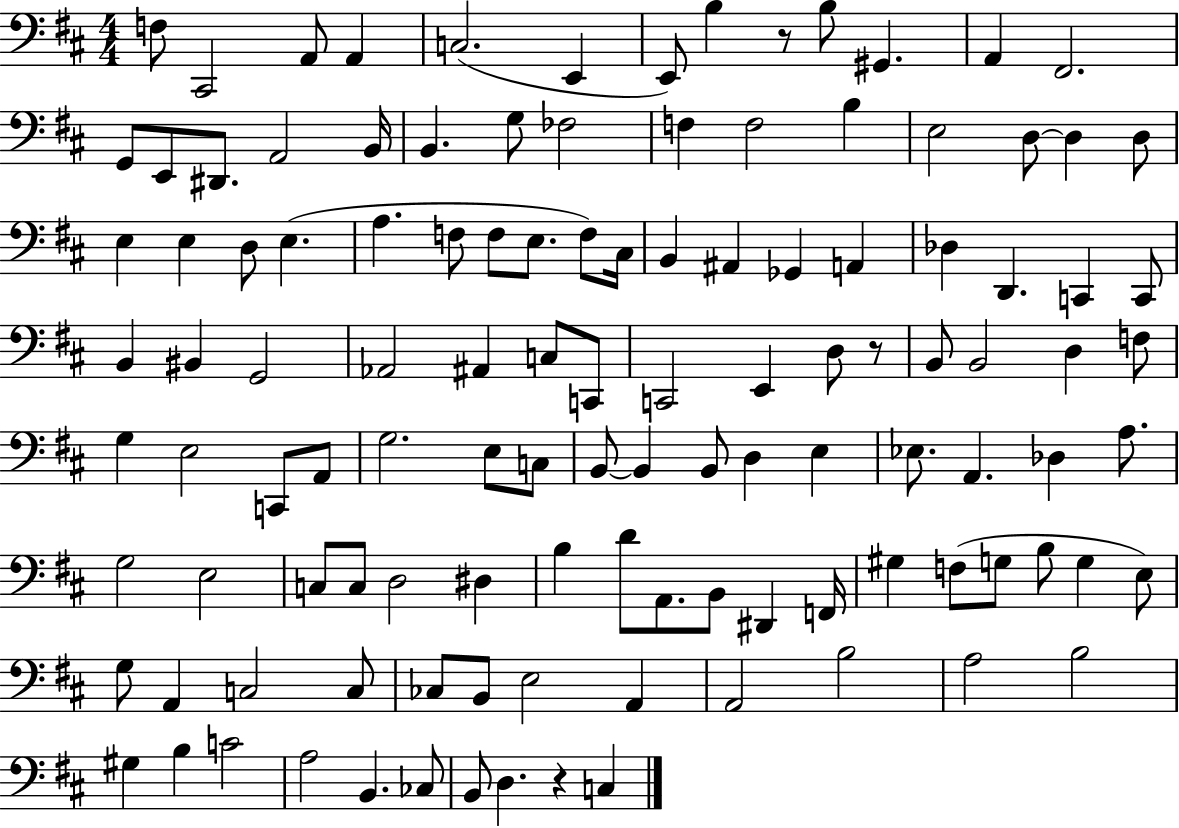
X:1
T:
M:4/4
L:1/8
K:D clef=bass
=F, C,,4 A,, A,,2 | (=C,6 E,,2 | E,,) B,2 z B, ^G,,3 | A,,2 F,,6 |
G,, E,, ^D,,3/2 A,,4 B,,/2 | B,,3 G, _F,4 | =F,2 =F,4 B,2 | E,4 D,- D,2 D, |
E,2 E,2 D, (E,3 | A,3 =F, =F, E,3/2 =F,) C,/2 | B,,2 ^A,,2 _G,,2 =A,,2 | _D,2 =D,,3 =C,,2 =C,, |
B,,2 ^B,,2 G,,4 | _A,,4 ^A,,2 =C, =C,, | =C,,4 E,,2 D, z | B,, B,,4 D,2 =F, |
G,2 E,4 =C,, A,, | G,6 E, =C, | B,,- B,,2 B,, D,2 E,2 | _E,3/2 A,,3 _D,2 A,3/2 |
G,4 E,4 | =C, =C, D,4 ^D,2 | B,2 D A,,3/2 B,, ^D,,2 =F,,/2 | ^G,2 (=F, =G, B, =G,2 E,) |
G, A,,2 =C,4 =C, | _C, B,, E,4 A,,2 | A,,4 B,4 | A,4 B,4 |
^G,2 B,2 =C4 | A,4 B,,3 _C, | B,, D,3 z2 =C,2 |]